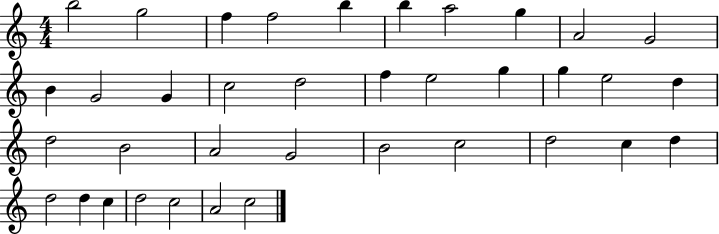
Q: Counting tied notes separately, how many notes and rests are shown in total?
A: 37